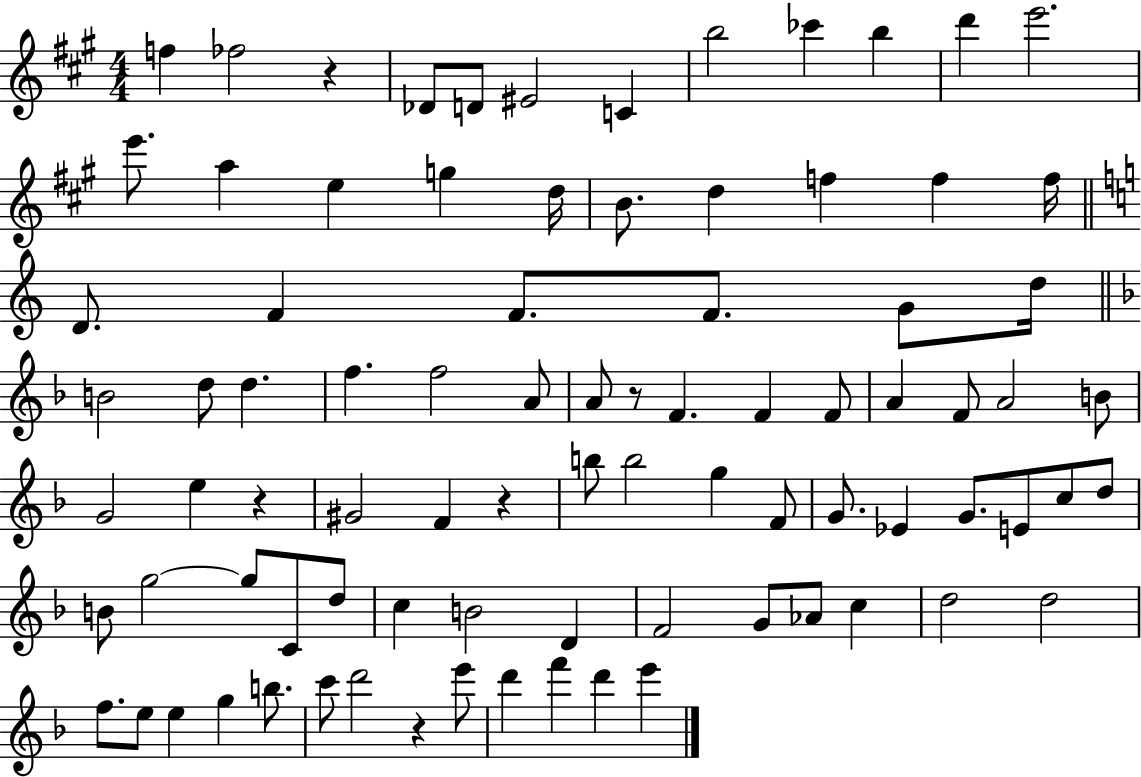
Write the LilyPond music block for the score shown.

{
  \clef treble
  \numericTimeSignature
  \time 4/4
  \key a \major
  f''4 fes''2 r4 | des'8 d'8 eis'2 c'4 | b''2 ces'''4 b''4 | d'''4 e'''2. | \break e'''8. a''4 e''4 g''4 d''16 | b'8. d''4 f''4 f''4 f''16 | \bar "||" \break \key a \minor d'8. f'4 f'8. f'8. g'8 d''16 | \bar "||" \break \key f \major b'2 d''8 d''4. | f''4. f''2 a'8 | a'8 r8 f'4. f'4 f'8 | a'4 f'8 a'2 b'8 | \break g'2 e''4 r4 | gis'2 f'4 r4 | b''8 b''2 g''4 f'8 | g'8. ees'4 g'8. e'8 c''8 d''8 | \break b'8 g''2~ g''8 c'8 d''8 | c''4 b'2 d'4 | f'2 g'8 aes'8 c''4 | d''2 d''2 | \break f''8. e''8 e''4 g''4 b''8. | c'''8 d'''2 r4 e'''8 | d'''4 f'''4 d'''4 e'''4 | \bar "|."
}